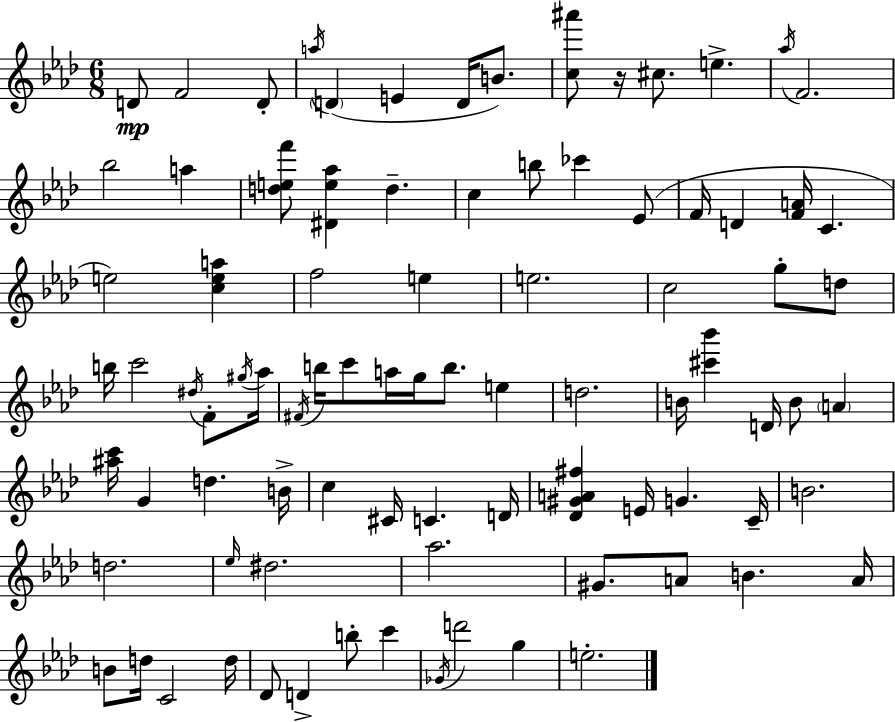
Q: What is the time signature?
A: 6/8